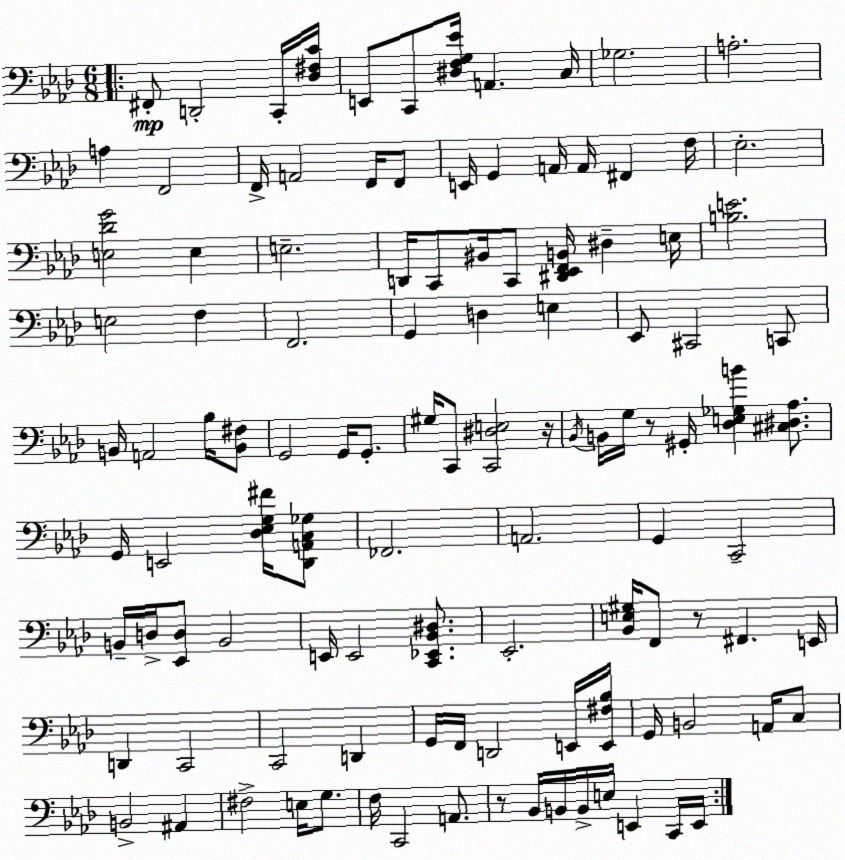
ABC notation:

X:1
T:
M:6/8
L:1/8
K:Fm clef=bass
|: !mp!.^F,, .=D,,4 .C,,/2 [_D,^F,C]/2 | =E,, C,, [^D,F,G,_E]/2 =A,,3 C,/2 | _G,6 | .=A,6 |
=A,2 F,,4 | !accent!F,,/2 =A,,4 F,,/2 F,, | =E,,/2 G,,2 =A,,/2 =A,,/2 ^F,,2 =F,/2 | .E,6 |
[=E,DG]4 =E,2 | !tenuto!=E,6 | =D,,/2 C,, ^B,,/2 C,, [^D,,E,,F,,=B,,]/2 !tenuto!^D,2 =E,/2 | [=B,=E]6 |
=E,4 F,2 | F,,6 | G,,2 =D,2 =E,2 | E,, ^C,,4 =C,, |
=B,,/2 =A,,4 _B,/2 [=B,,^F,] | G,,4 G,,/2 .G,,3/2 | ^G,/2 C,, [C,,^D,=E,]4 z/2 | {/B,,/2} =B,,/2 G,/2 z .^G,,/2 [D,=E,_G,=B]2 [^C,^D,A,]3/2 |
G,,/2 =E,,4 [D,_E,G,^F]/2 [D,,=A,,C,_G,] | _F,,6 | =A,,6 | G,,2 !tenuto!C,,4 |
!tenuto!=B,,/2 !accent!=D,/2 [E,,=D,] =B,,4 | =E,,/2 =E,,4 [C,,_E,,B,,^D,]3/2 | .E,,6 | [B,,=E,^G,]/2 F,, z ^F,,3 =E,,/2 |
=D,,2 C,,4 | C,,4 =D,,2 | G,,/2 F,,/2 =D,,4 =E,,/2 [=E,,^F,B,]/2 | G,,/2 =B,,4 =A,,/2 C, |
!accent!=B,,4 ^A,,2 | !accent!^F,4 =E,/2 G,3/2 | F,/2 C,,4 =A,,3/2 | z B,,/2 =B,,/2 !accent!=B,,/2 =E,/2 =E,,2 C,,/2 =E,,/2 :|